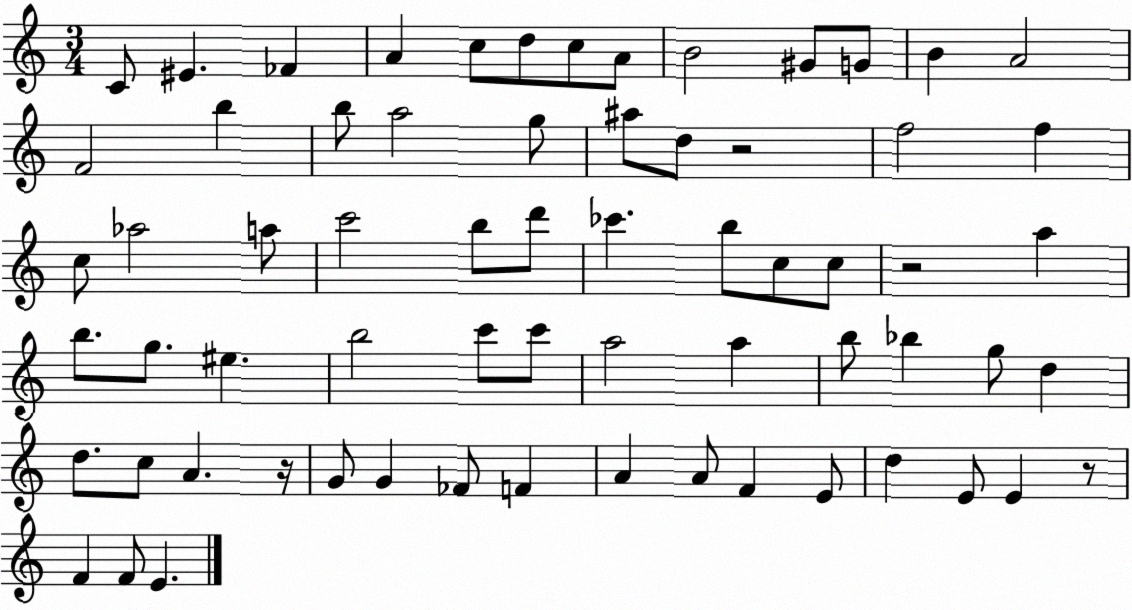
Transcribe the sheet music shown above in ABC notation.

X:1
T:
M:3/4
L:1/8
K:C
C ^E3 _F2 | A2 c d c A | B4 ^G =G | B2 A4 |
F4 b2 | b a4 g | ^a d z4 | f4 f2 |
c _a4 =a | c'4 b d' | _c'3 b =c =c | z4 a2 |
b3/2 g3/2 ^e3 | b4 c' c' | a4 a2 | b _b2 g d2 |
d3/2 c A3 z/2 | G G2 _F =F2 | A2 A F2 E | d2 E E2 z |
F2 F E3 |]